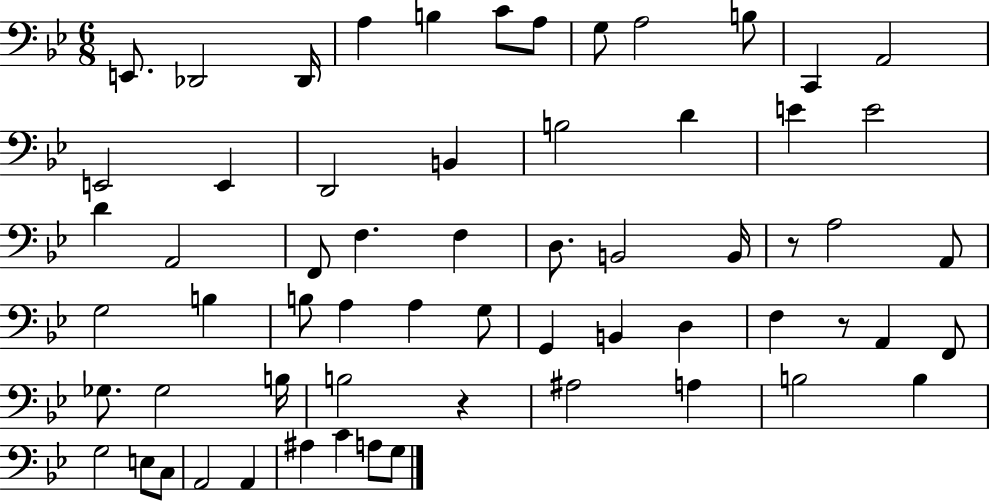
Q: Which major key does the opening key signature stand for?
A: Bb major